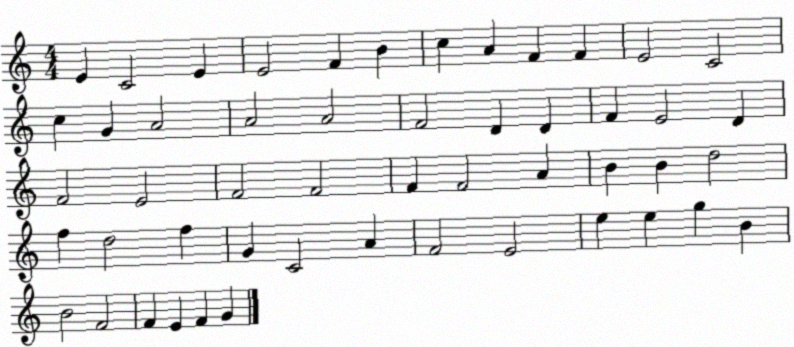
X:1
T:
M:4/4
L:1/8
K:C
E2 C4 E2 | E4 F2 B2 | c2 A2 F2 F2 | E4 C4 |
c2 G2 A4 | A4 A4 | F4 D2 D2 | F2 E4 D2 |
F4 E4 | F4 F4 | F2 F4 A2 | B2 B2 d4 |
f2 d4 f2 | G2 C4 A2 | F4 E4 | e2 e2 g2 B2 |
B4 F4 | F2 E2 F2 G2 |]